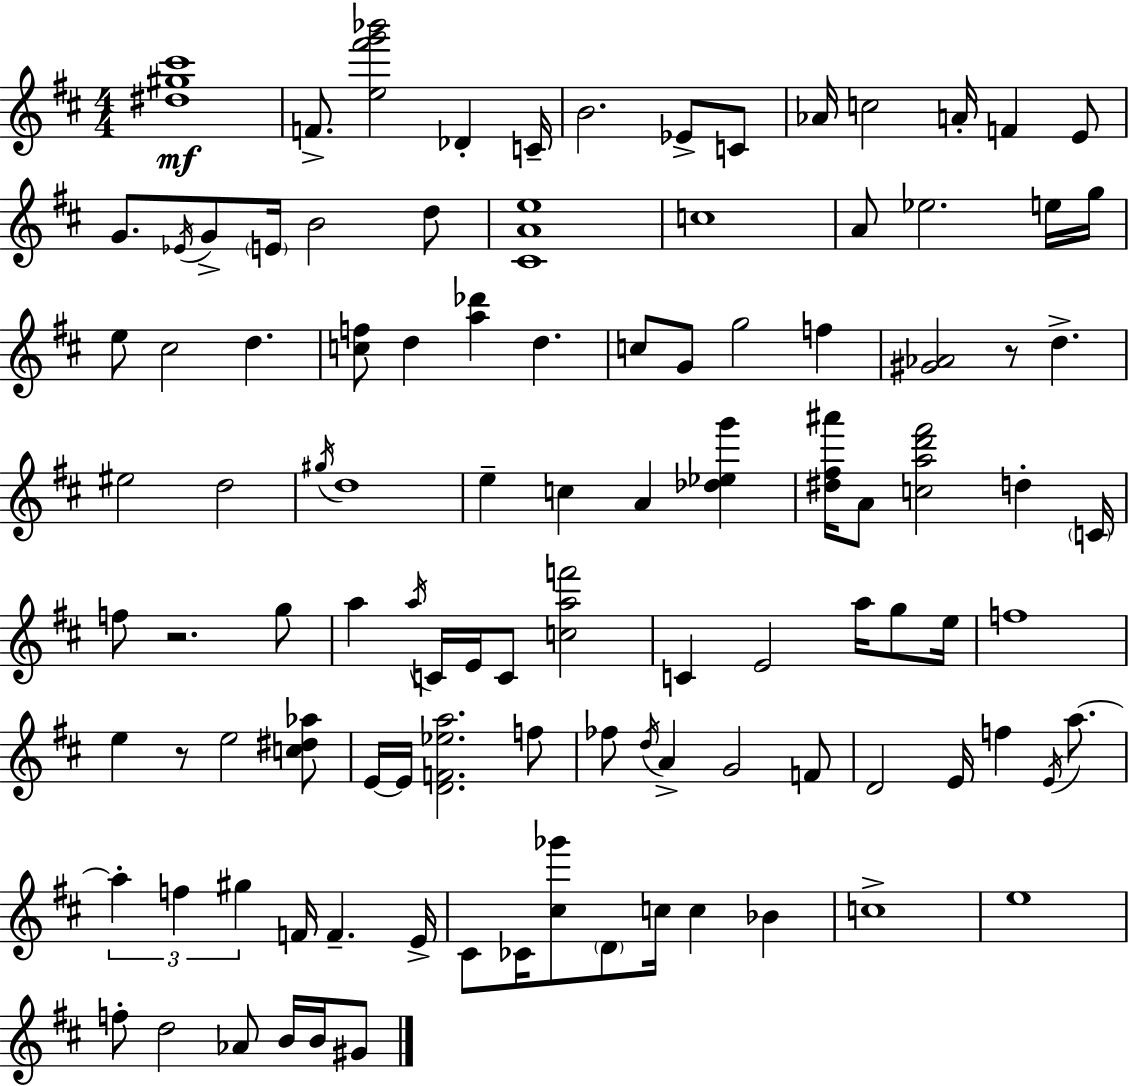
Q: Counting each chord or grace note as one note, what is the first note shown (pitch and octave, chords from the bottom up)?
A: [D#5,G#5,C#6]